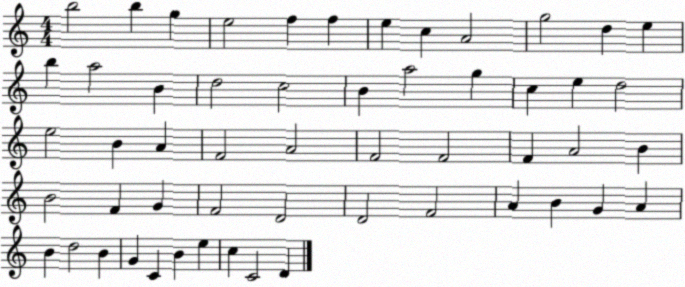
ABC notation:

X:1
T:
M:4/4
L:1/8
K:C
b4 b2 g2 | e4 f2 f2 | e2 c2 A4 | g4 d2 e2 |
b2 a4 B2 | d4 c4 | B2 a4 g2 | c2 e2 d4 |
e4 B2 A2 | F4 A4 | F4 F4 | F2 A4 B2 |
B4 F2 G2 | F4 D4 | D4 F4 | A2 B2 G2 A2 |
B2 d4 B2 | G2 C2 B2 e2 | c2 C4 D2 |]